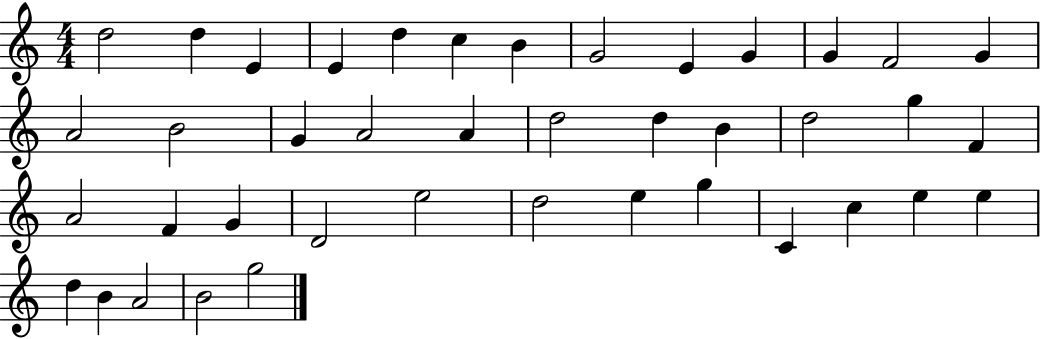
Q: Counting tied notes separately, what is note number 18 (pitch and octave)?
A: A4